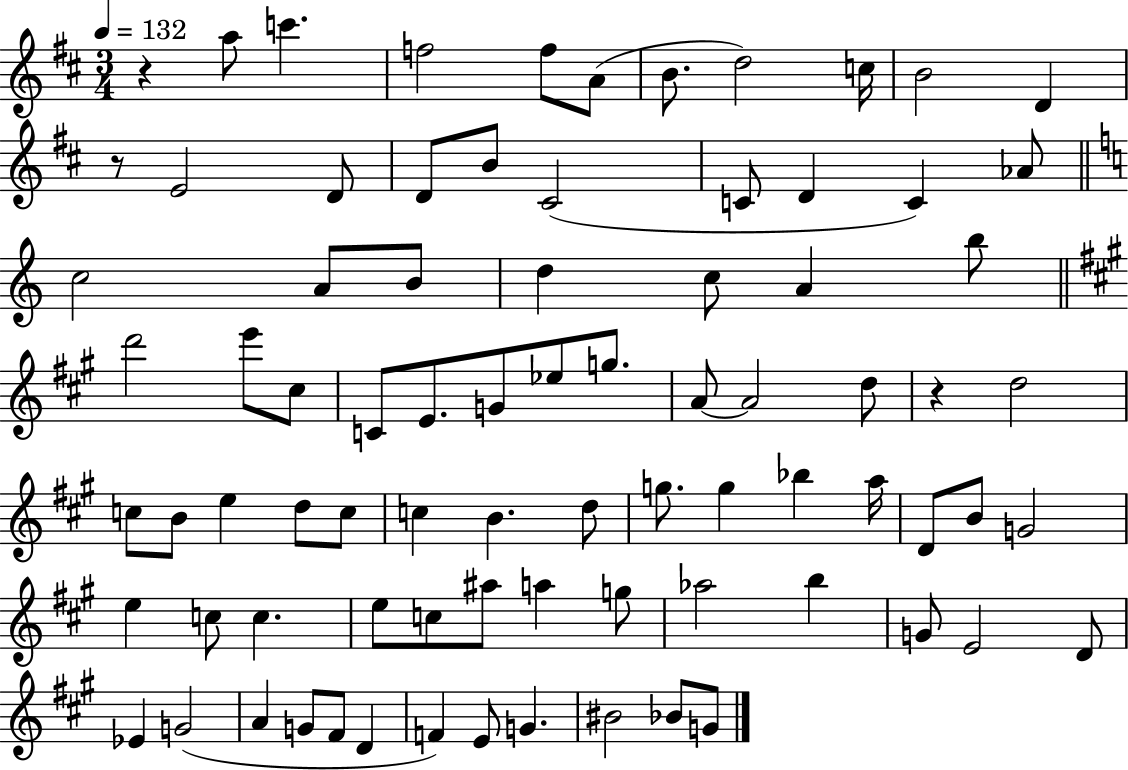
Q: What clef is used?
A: treble